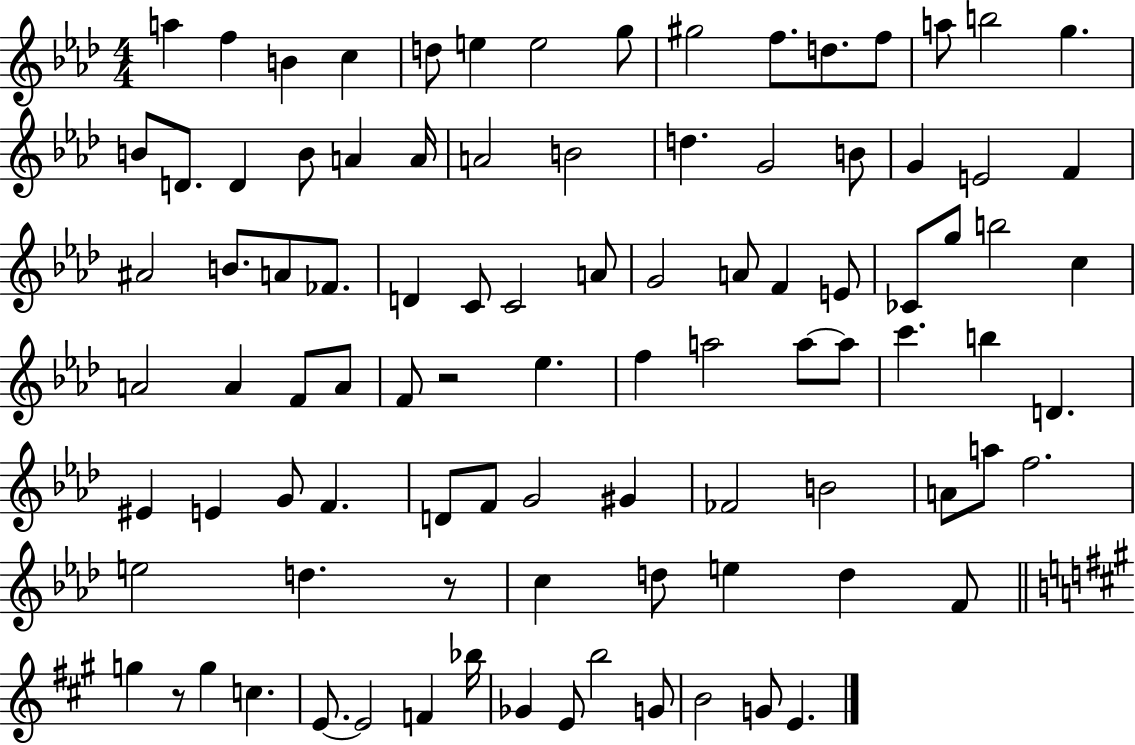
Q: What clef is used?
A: treble